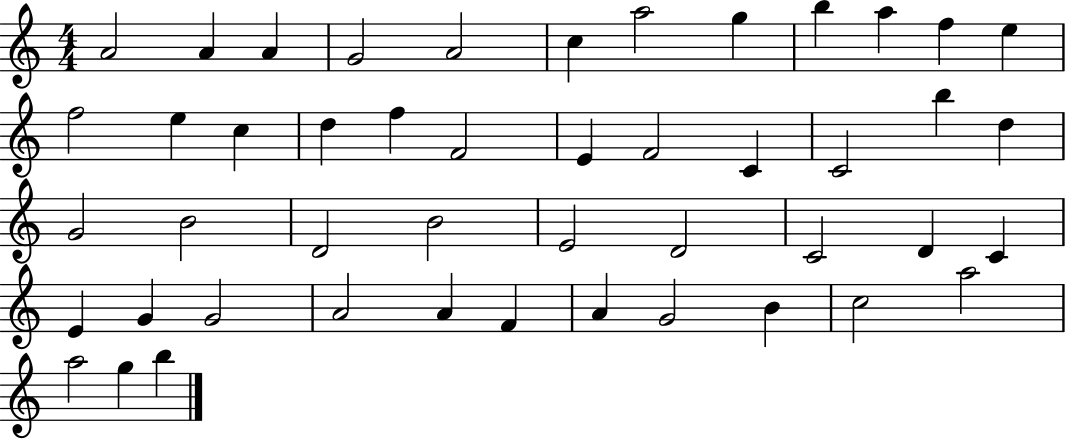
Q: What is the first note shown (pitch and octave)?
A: A4